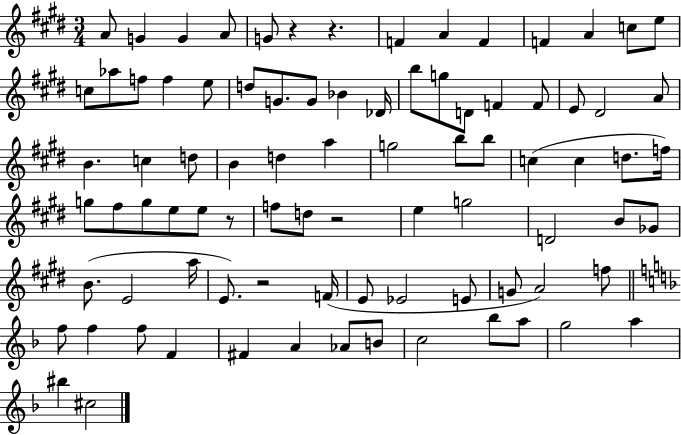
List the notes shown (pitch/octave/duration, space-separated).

A4/e G4/q G4/q A4/e G4/e R/q R/q. F4/q A4/q F4/q F4/q A4/q C5/e E5/e C5/e Ab5/e F5/e F5/q E5/e D5/e G4/e. G4/e Bb4/q Db4/s B5/e G5/e D4/e F4/q F4/e E4/e D#4/h A4/e B4/q. C5/q D5/e B4/q D5/q A5/q G5/h B5/e B5/e C5/q C5/q D5/e. F5/s G5/e F#5/e G5/e E5/e E5/e R/e F5/e D5/e R/h E5/q G5/h D4/h B4/e Gb4/e B4/e. E4/h A5/s E4/e. R/h F4/s E4/e Eb4/h E4/e G4/e A4/h F5/e F5/e F5/q F5/e F4/q F#4/q A4/q Ab4/e B4/e C5/h Bb5/e A5/e G5/h A5/q B#5/q C#5/h